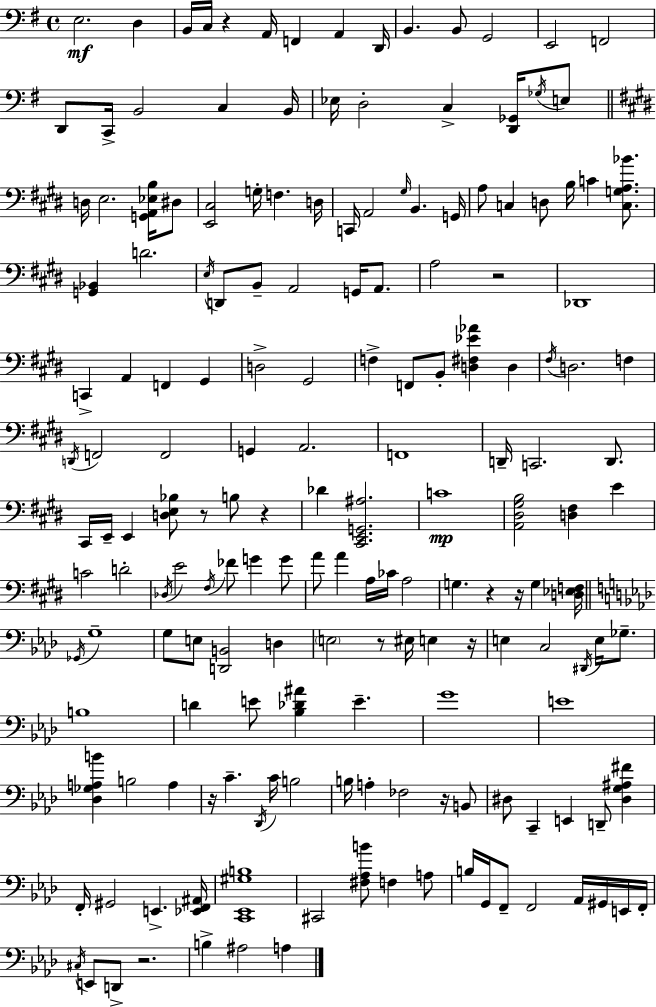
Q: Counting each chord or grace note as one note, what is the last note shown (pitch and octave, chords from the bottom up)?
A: A3